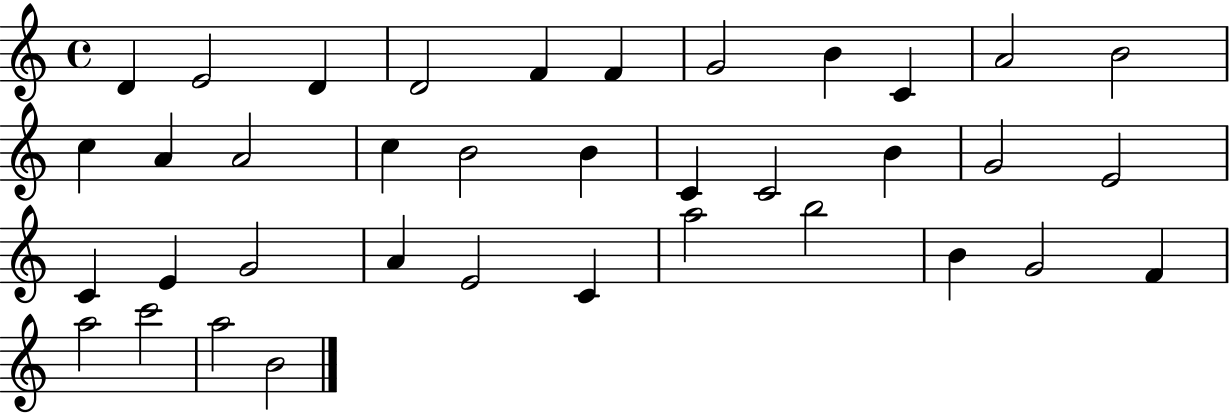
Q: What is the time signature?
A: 4/4